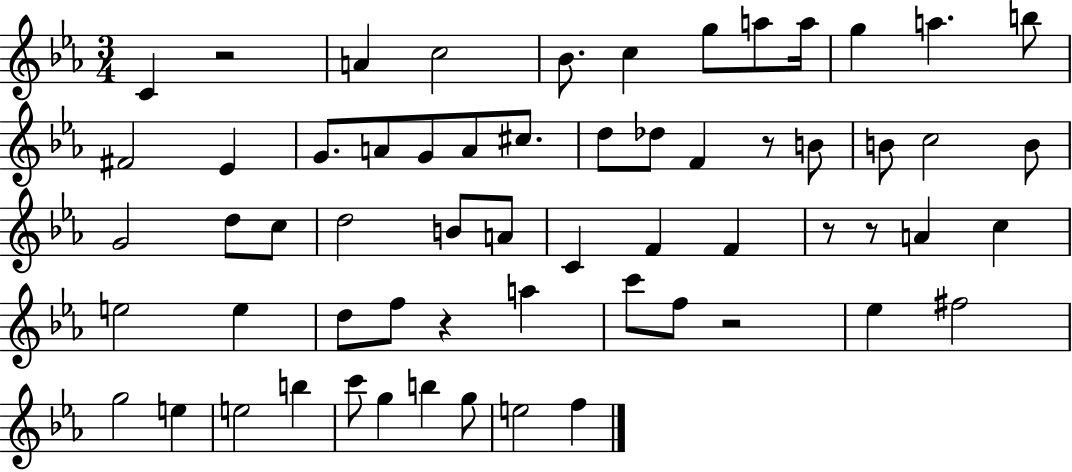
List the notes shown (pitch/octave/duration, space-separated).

C4/q R/h A4/q C5/h Bb4/e. C5/q G5/e A5/e A5/s G5/q A5/q. B5/e F#4/h Eb4/q G4/e. A4/e G4/e A4/e C#5/e. D5/e Db5/e F4/q R/e B4/e B4/e C5/h B4/e G4/h D5/e C5/e D5/h B4/e A4/e C4/q F4/q F4/q R/e R/e A4/q C5/q E5/h E5/q D5/e F5/e R/q A5/q C6/e F5/e R/h Eb5/q F#5/h G5/h E5/q E5/h B5/q C6/e G5/q B5/q G5/e E5/h F5/q